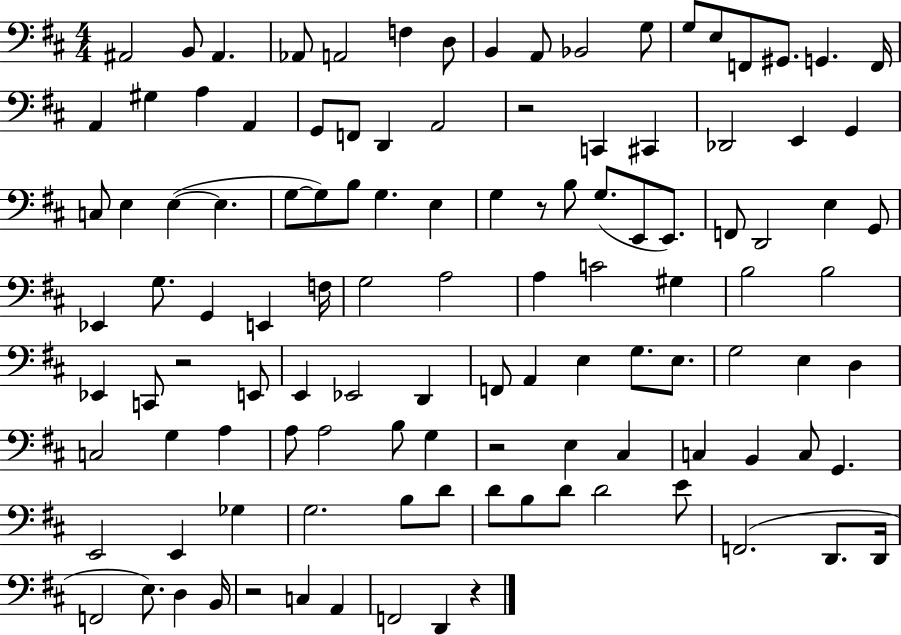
X:1
T:
M:4/4
L:1/8
K:D clef=bass
^A,,4 B,, ^A,,3 | _A,, =A,,4 =F,2 D, | B,,2 A,, _B,,4 G, | G, E, =F,, ^G,,3/2 =G,,3 =F,,/2 |
A,,2 ^G,2 A,2 A,,2 | G,, =F,, D,,2 A,,4 | z4 =C,,2 ^C,,2 | _D,,4 E,,2 G,,2 |
=C, E,2 (E,2- E,3 | G,- G,) B, G,3 E,2 | G,2 z B, (G,3/2 E,, E,,3/2) | =F,, D,,4 E,2 G,, |
_E,,2 G,3/2 G,,2 =E,,2 =F,/2 | G,4 A,4 | A,2 =C4 ^G,2 | B,4 B,4 |
_E,,2 =C,, z4 =E,, | E,,2 _E,,4 D,,2 | =F,, A,,2 E,2 G,3/2 E,3/2 | G,4 E,2 D,2 |
=C,4 G,2 A,2 | A, A,4 B, G,2 | z4 E,2 C,2 | =C,2 B,,2 =C, G,,3 |
E,,4 E,,2 _G,2 | G,6 B, D | D B, D D4 E | (=F,,6 D,,3/2 D,,/2 |
=F,,4 E,3/2) D,2 B,,/2 | z4 =C,2 A,,2 | =F,,4 D,,2 z2 |]